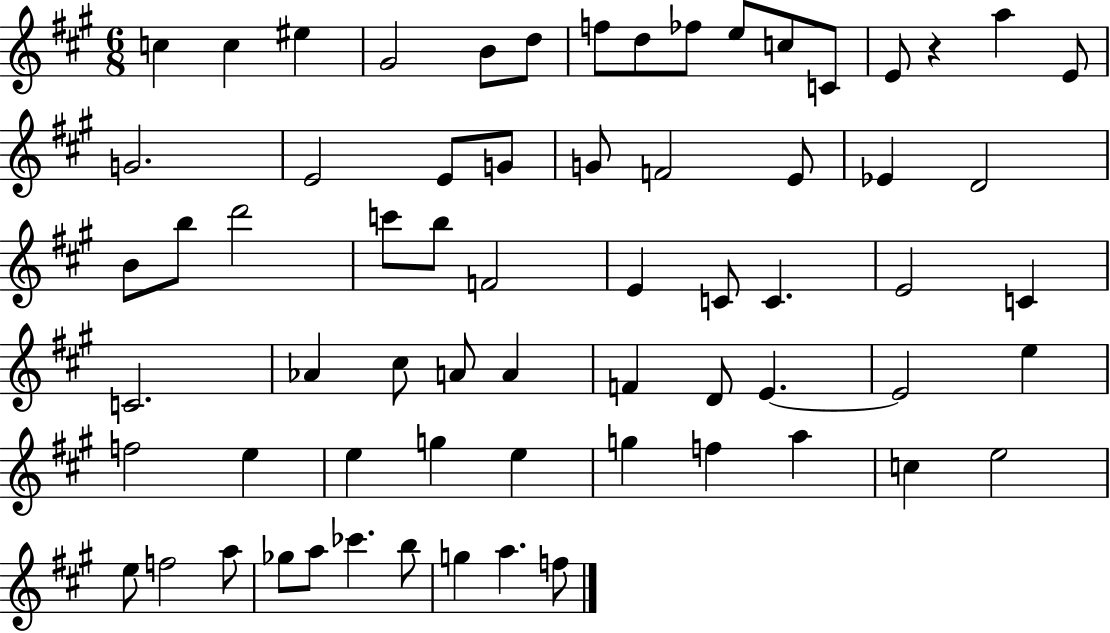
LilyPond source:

{
  \clef treble
  \numericTimeSignature
  \time 6/8
  \key a \major
  c''4 c''4 eis''4 | gis'2 b'8 d''8 | f''8 d''8 fes''8 e''8 c''8 c'8 | e'8 r4 a''4 e'8 | \break g'2. | e'2 e'8 g'8 | g'8 f'2 e'8 | ees'4 d'2 | \break b'8 b''8 d'''2 | c'''8 b''8 f'2 | e'4 c'8 c'4. | e'2 c'4 | \break c'2. | aes'4 cis''8 a'8 a'4 | f'4 d'8 e'4.~ | e'2 e''4 | \break f''2 e''4 | e''4 g''4 e''4 | g''4 f''4 a''4 | c''4 e''2 | \break e''8 f''2 a''8 | ges''8 a''8 ces'''4. b''8 | g''4 a''4. f''8 | \bar "|."
}